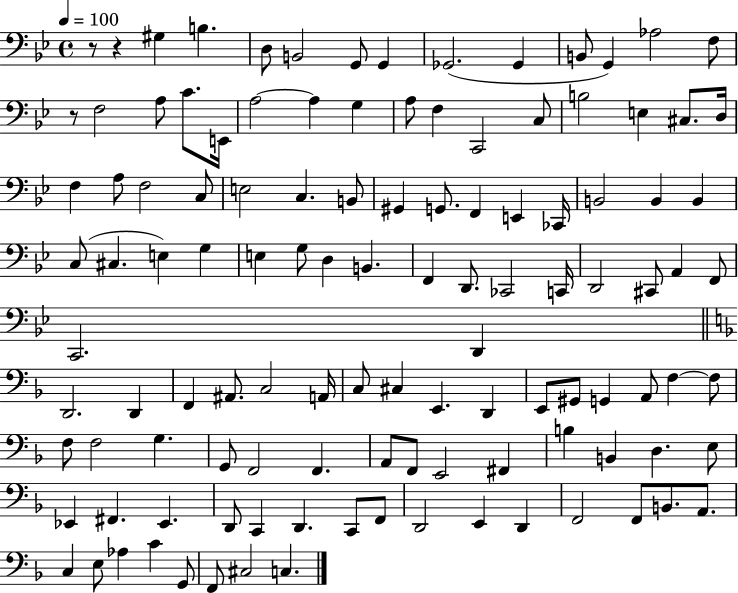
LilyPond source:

{
  \clef bass
  \time 4/4
  \defaultTimeSignature
  \key bes \major
  \tempo 4 = 100
  r8 r4 gis4 b4. | d8 b,2 g,8 g,4 | ges,2.( ges,4 | b,8 g,4) aes2 f8 | \break r8 f2 a8 c'8. e,16 | a2~ a4 g4 | a8 f4 c,2 c8 | b2 e4 cis8. d16 | \break f4 a8 f2 c8 | e2 c4. b,8 | gis,4 g,8. f,4 e,4 ces,16 | b,2 b,4 b,4 | \break c8( cis4. e4) g4 | e4 g8 d4 b,4. | f,4 d,8. ces,2 c,16 | d,2 cis,8 a,4 f,8 | \break c,2. d,4 | \bar "||" \break \key f \major d,2. d,4 | f,4 ais,8. c2 a,16 | c8 cis4 e,4. d,4 | e,8 gis,8 g,4 a,8 f4~ f8 | \break f8 f2 g4. | g,8 f,2 f,4. | a,8 f,8 e,2 fis,4 | b4 b,4 d4. e8 | \break ees,4 fis,4. ees,4. | d,8 c,4 d,4. c,8 f,8 | d,2 e,4 d,4 | f,2 f,8 b,8. a,8. | \break c4 e8 aes4 c'4 g,8 | f,8 cis2 c4. | \bar "|."
}